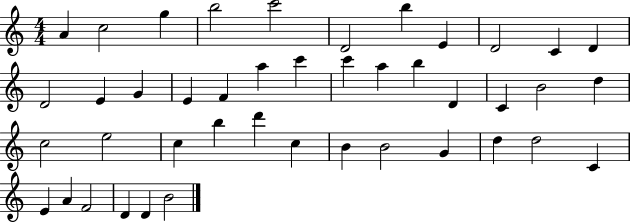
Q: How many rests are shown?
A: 0